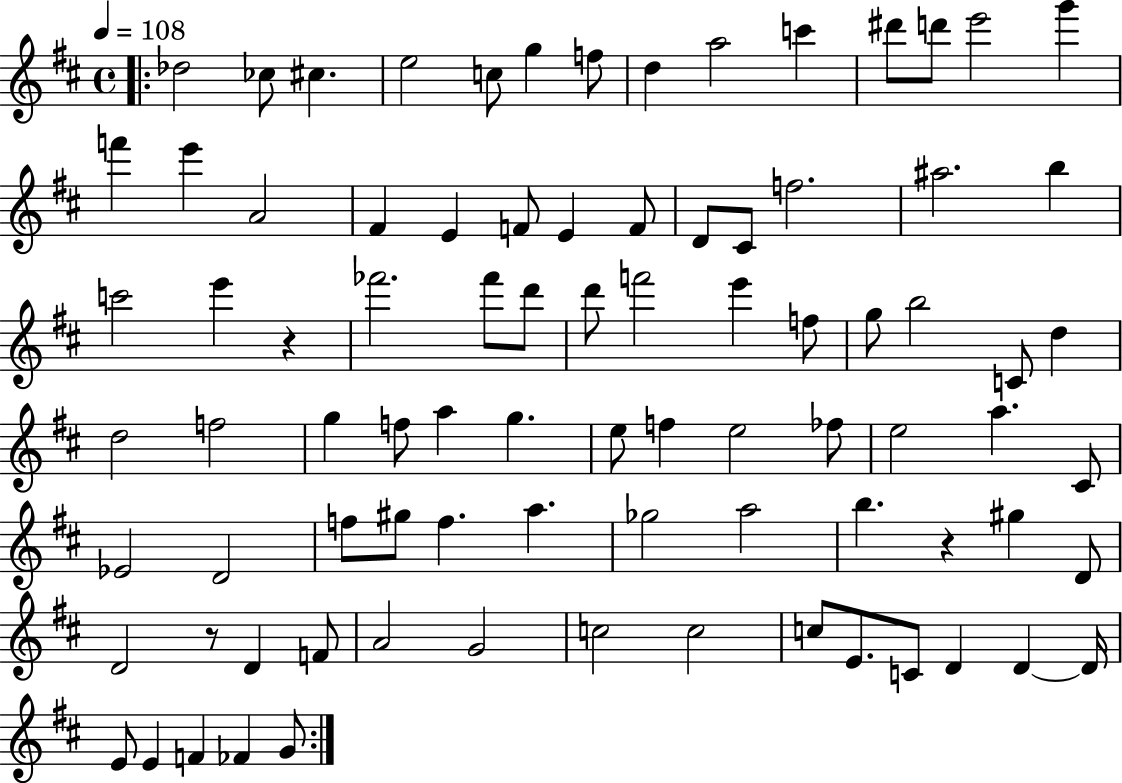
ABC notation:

X:1
T:
M:C
L:1/8
Q:1/4=108
K:D
|: _d4 _c ^c3 | e4 =c g2 =f | d2 a4 =c'2 | ^d' =d' e'4 g'2 |
=f'2 e'2 A4 | F2 E2 =F E2 =F | D C =f6 | ^a6 b2 |
=c'4 e'2 z2 | _f'6 _f' d' | d' =f'4 e'2 =f | g b4 =C d2 |
d4 =f4 | g2 =f a2 g3 | e =f2 e4 _f | e4 a3 C |
_E4 D4 | =f ^g =f3 a3 | _g4 a4 | b3 z2 ^g2 D |
D4 z D2 =F | A4 G4 | =c4 =c4 | =c E3/2 =C D2 D2- D/2 |
E E2 =F2 _F2 G :|